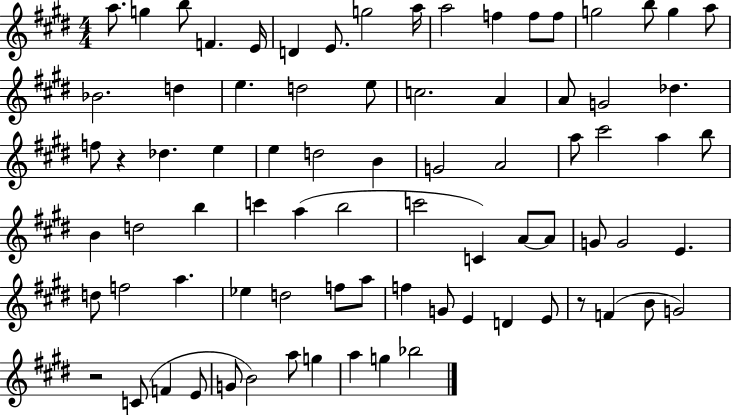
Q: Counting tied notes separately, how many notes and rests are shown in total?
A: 80